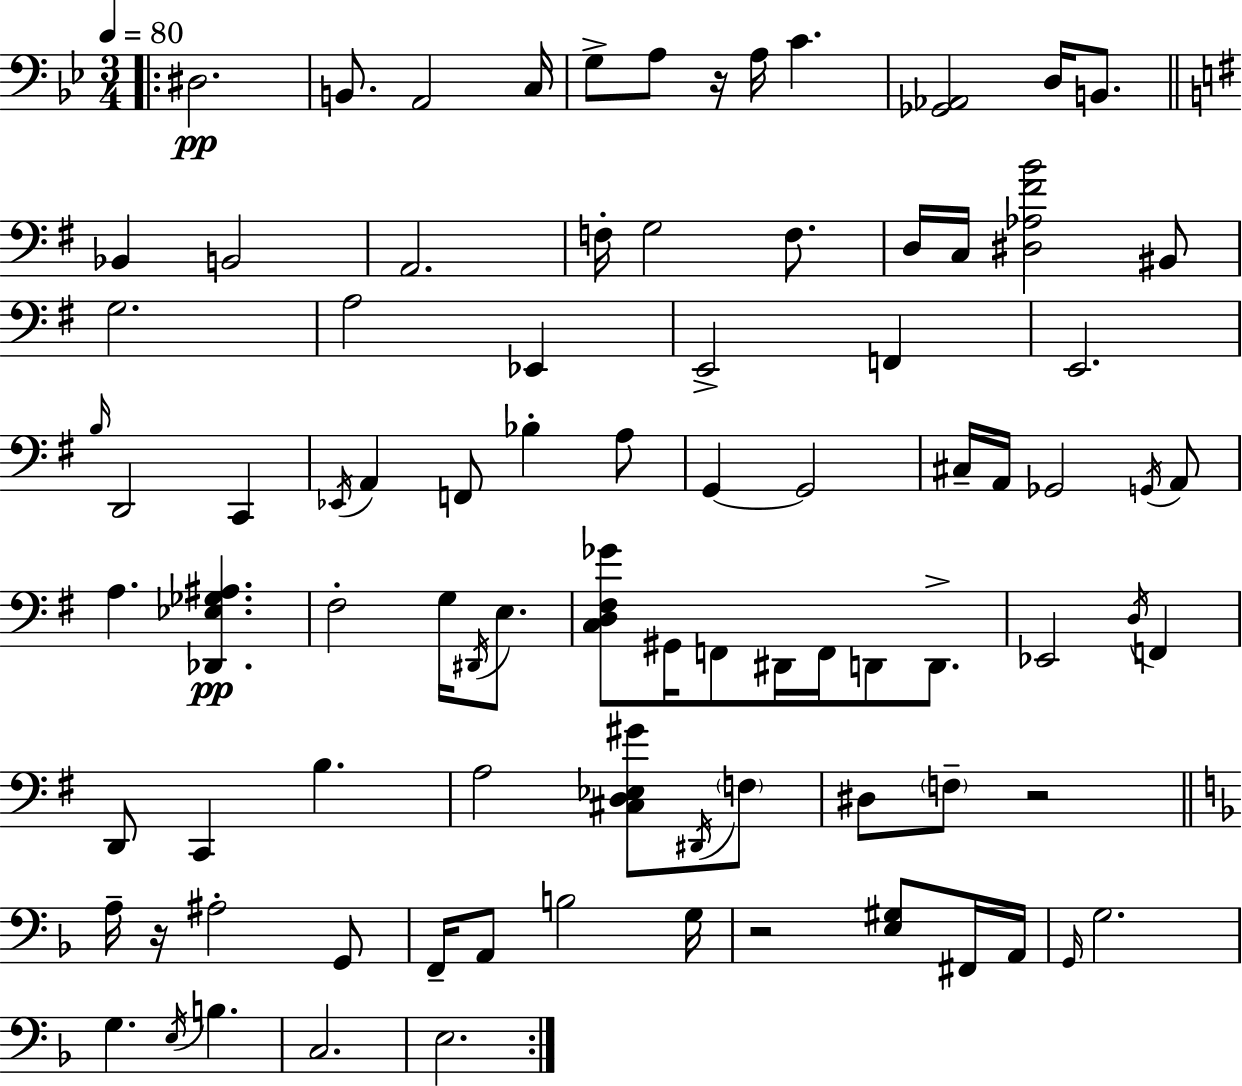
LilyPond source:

{
  \clef bass
  \numericTimeSignature
  \time 3/4
  \key bes \major
  \tempo 4 = 80
  \repeat volta 2 { \bar ".|:" dis2.\pp | b,8. a,2 c16 | g8-> a8 r16 a16 c'4. | <ges, aes,>2 d16 b,8. | \break \bar "||" \break \key g \major bes,4 b,2 | a,2. | f16-. g2 f8. | d16 c16 <dis aes fis' b'>2 bis,8 | \break g2. | a2 ees,4 | e,2-> f,4 | e,2. | \break \grace { b16 } d,2 c,4 | \acciaccatura { ees,16 } a,4 f,8 bes4-. a8 | g,4~ g,2 | cis16-- a,16 ges,2 \acciaccatura { g,16 } a,8 | \break a4. <des, ees ges ais>4.\pp | fis2-. g16 \acciaccatura { dis,16 } e8. | <c d fis ges'>8 gis,16 f,8 dis,16 f,16 d,8 d,8.-> | ees,2 \acciaccatura { d16 } f,4 | \break d,8 c,4 b4. | a2 <cis d ees gis'>8 \acciaccatura { dis,16 } \parenthesize f8 | dis8 \parenthesize f8-- r2 | \bar "||" \break \key f \major a16-- r16 ais2-. g,8 | f,16-- a,8 b2 g16 | r2 <e gis>8 fis,16 a,16 | \grace { g,16 } g2. | \break g4. \acciaccatura { e16 } b4. | c2. | e2. | }
}